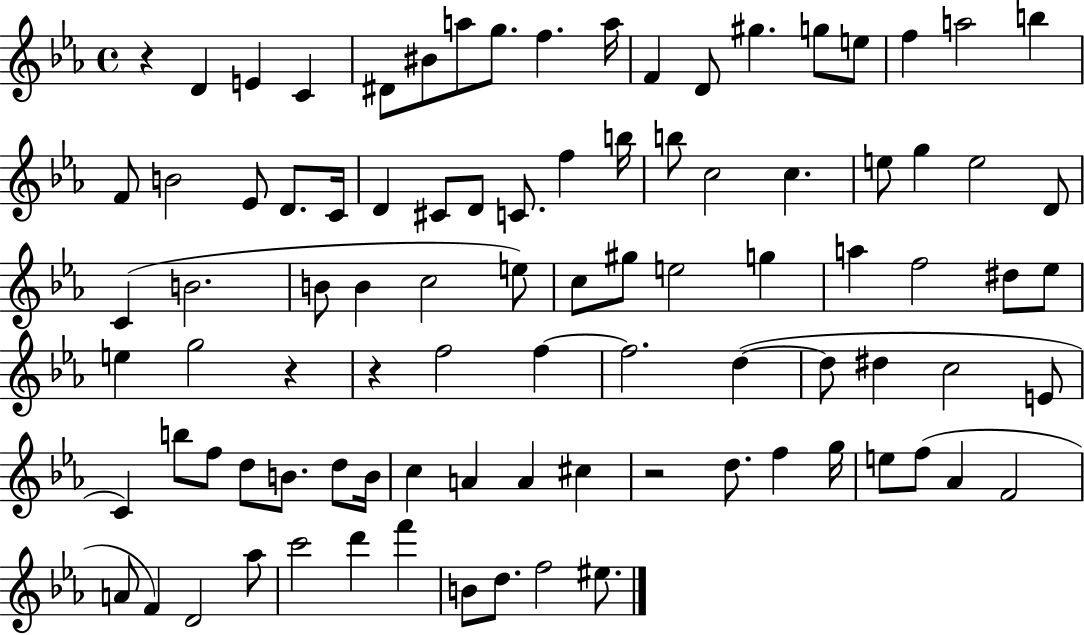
{
  \clef treble
  \time 4/4
  \defaultTimeSignature
  \key ees \major
  r4 d'4 e'4 c'4 | dis'8 bis'8 a''8 g''8. f''4. a''16 | f'4 d'8 gis''4. g''8 e''8 | f''4 a''2 b''4 | \break f'8 b'2 ees'8 d'8. c'16 | d'4 cis'8 d'8 c'8. f''4 b''16 | b''8 c''2 c''4. | e''8 g''4 e''2 d'8 | \break c'4( b'2. | b'8 b'4 c''2 e''8) | c''8 gis''8 e''2 g''4 | a''4 f''2 dis''8 ees''8 | \break e''4 g''2 r4 | r4 f''2 f''4~ | f''2. d''4~( | d''8 dis''4 c''2 e'8 | \break c'4) b''8 f''8 d''8 b'8. d''8 b'16 | c''4 a'4 a'4 cis''4 | r2 d''8. f''4 g''16 | e''8 f''8( aes'4 f'2 | \break a'8 f'4) d'2 aes''8 | c'''2 d'''4 f'''4 | b'8 d''8. f''2 eis''8. | \bar "|."
}